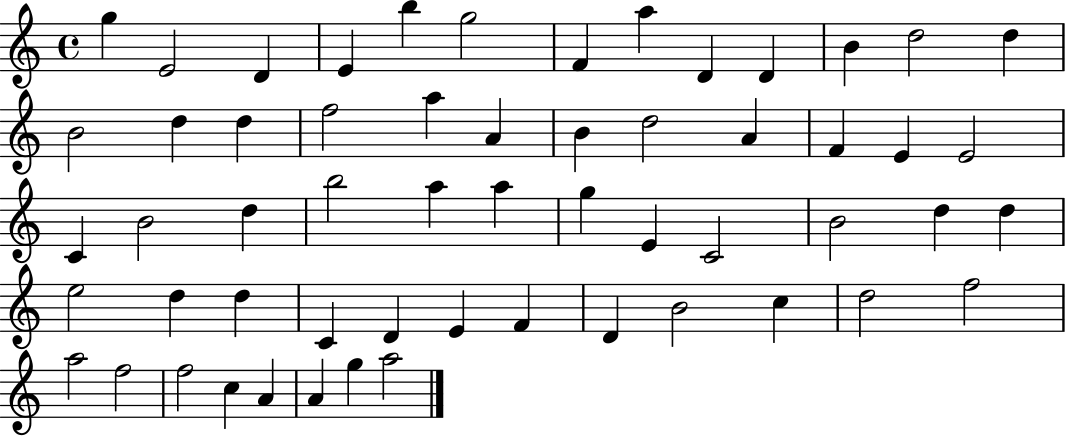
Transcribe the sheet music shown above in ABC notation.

X:1
T:
M:C
L:1/8
K:C
g2 E4 D2 | E2 b2 g4 | F2 a2 D2 D2 | B2 d4 d2 |
B4 d2 d2 | f4 a2 A2 | B2 d4 A2 | F2 E2 E4 |
C2 B4 d2 | b4 a2 a2 | g2 E2 C4 | B4 d2 d2 |
e4 d2 d2 | C2 D2 E2 F2 | D2 B4 c2 | d4 f4 |
a4 f4 | f4 c2 A2 | A2 g2 a4 |]